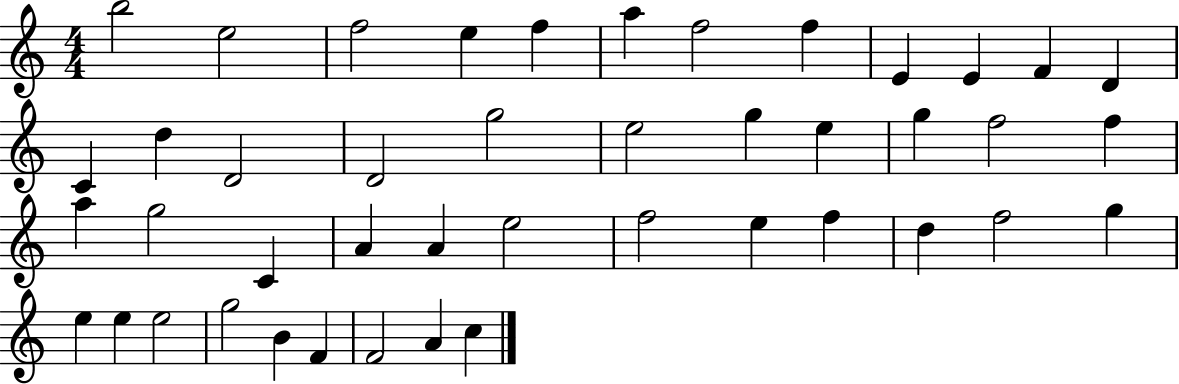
{
  \clef treble
  \numericTimeSignature
  \time 4/4
  \key c \major
  b''2 e''2 | f''2 e''4 f''4 | a''4 f''2 f''4 | e'4 e'4 f'4 d'4 | \break c'4 d''4 d'2 | d'2 g''2 | e''2 g''4 e''4 | g''4 f''2 f''4 | \break a''4 g''2 c'4 | a'4 a'4 e''2 | f''2 e''4 f''4 | d''4 f''2 g''4 | \break e''4 e''4 e''2 | g''2 b'4 f'4 | f'2 a'4 c''4 | \bar "|."
}